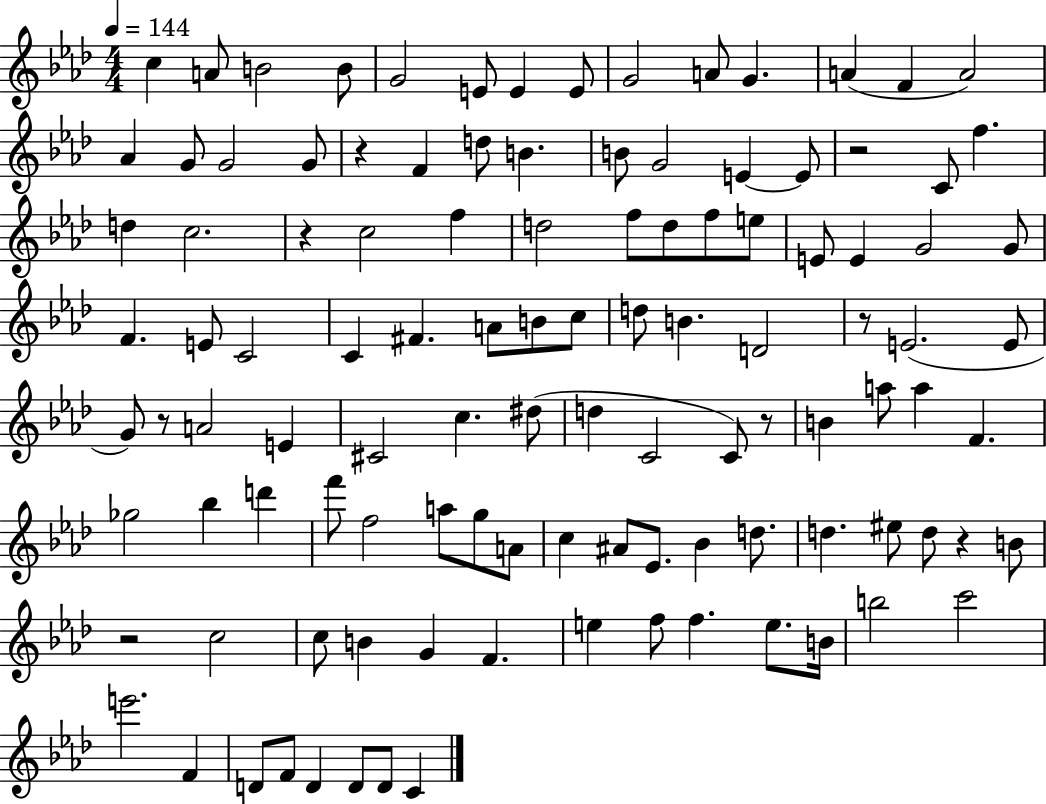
C5/q A4/e B4/h B4/e G4/h E4/e E4/q E4/e G4/h A4/e G4/q. A4/q F4/q A4/h Ab4/q G4/e G4/h G4/e R/q F4/q D5/e B4/q. B4/e G4/h E4/q E4/e R/h C4/e F5/q. D5/q C5/h. R/q C5/h F5/q D5/h F5/e D5/e F5/e E5/e E4/e E4/q G4/h G4/e F4/q. E4/e C4/h C4/q F#4/q. A4/e B4/e C5/e D5/e B4/q. D4/h R/e E4/h. E4/e G4/e R/e A4/h E4/q C#4/h C5/q. D#5/e D5/q C4/h C4/e R/e B4/q A5/e A5/q F4/q. Gb5/h Bb5/q D6/q F6/e F5/h A5/e G5/e A4/e C5/q A#4/e Eb4/e. Bb4/q D5/e. D5/q. E#5/e D5/e R/q B4/e R/h C5/h C5/e B4/q G4/q F4/q. E5/q F5/e F5/q. E5/e. B4/s B5/h C6/h E6/h. F4/q D4/e F4/e D4/q D4/e D4/e C4/q